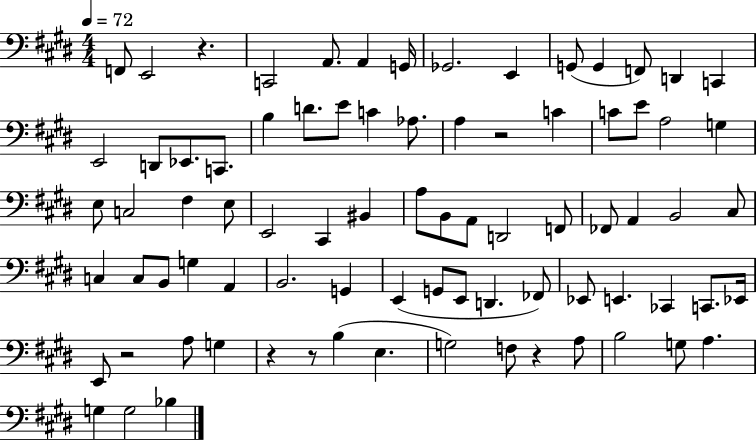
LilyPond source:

{
  \clef bass
  \numericTimeSignature
  \time 4/4
  \key e \major
  \tempo 4 = 72
  f,8 e,2 r4. | c,2 a,8. a,4 g,16 | ges,2. e,4 | g,8( g,4 f,8) d,4 c,4 | \break e,2 d,8 ees,8. c,8. | b4 d'8. e'8 c'4 aes8. | a4 r2 c'4 | c'8 e'8 a2 g4 | \break e8 c2 fis4 e8 | e,2 cis,4 bis,4 | a8 b,8 a,8 d,2 f,8 | fes,8 a,4 b,2 cis8 | \break c4 c8 b,8 g4 a,4 | b,2. g,4 | e,4( g,8 e,8 d,4. fes,8) | ees,8 e,4. ces,4 c,8. ees,16 | \break e,8 r2 a8 g4 | r4 r8 b4( e4. | g2) f8 r4 a8 | b2 g8 a4. | \break g4 g2 bes4 | \bar "|."
}